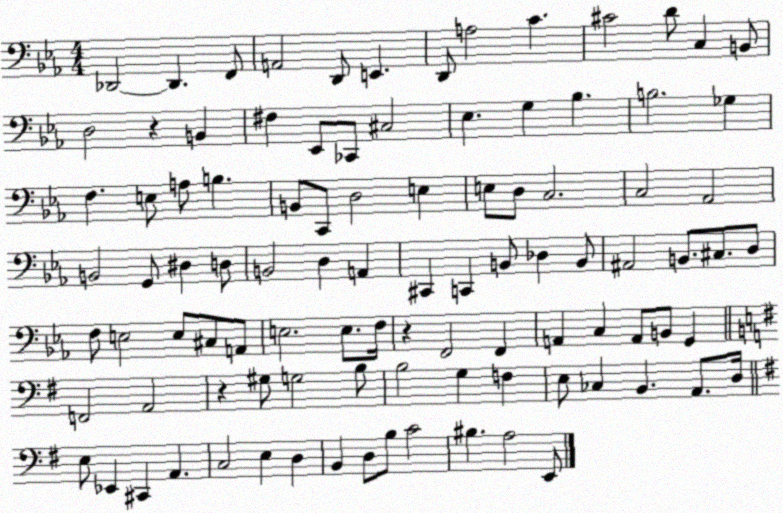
X:1
T:
M:4/4
L:1/8
K:Eb clef=bass
_D,,4- _D,,3 F,, | =A,,4 D,, =E,,3 | D,, =A,4 C3 | ^C4 D =C,2 =B,, |
D,4 z2 =B,,2 | ^F,2 E,, _C,, ^C,4 | E,3 G,2 B,3 | =B,6 _G,2 |
F,3 =E, =A, =B,3 | =B,, C,, D,4 =E,2 | =E, D, C,6 | C,4 A,,4 |
=B,,4 G,, ^D,2 =D, | =B,,4 D,2 =A,,2 | ^C,,2 =C,,2 =B,, _D,2 =B,, | ^A,,4 =B,,3/2 ^C,3/2 D, |
F, =E,4 =E, ^C, =A,, | =E,6 =E,3/2 F,/2 | z2 F,,4 F,,2 | =A,,2 C,2 =A,, =B,, G,,2 ||
K:Em clef=bass
=F,,4 A,,4 | z2 ^G, =G,4 B, | B,4 G,2 =F,2 | E, _C,2 B,,3 A,,3/2 D,/2 ||
K:G clef=bass
E, _E,,2 ^C,,2 A,,3 | C,4 E,2 D,2 | B,,2 D, B, C4 | ^B,3 A,4 E,, |]